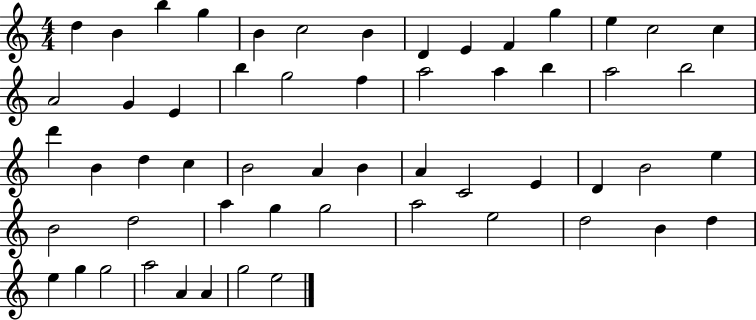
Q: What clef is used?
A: treble